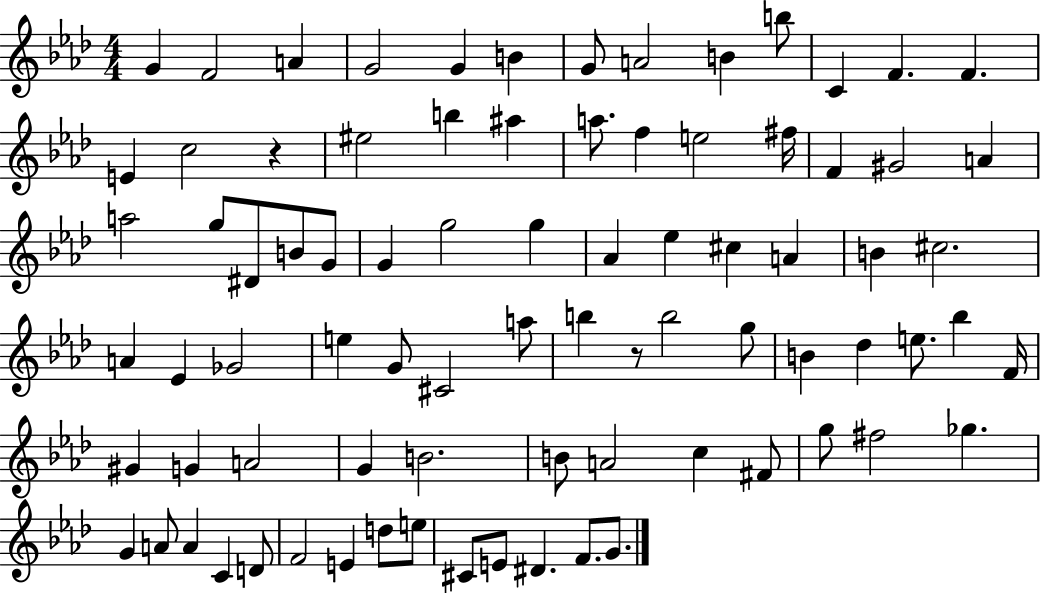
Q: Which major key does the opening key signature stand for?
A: Ab major